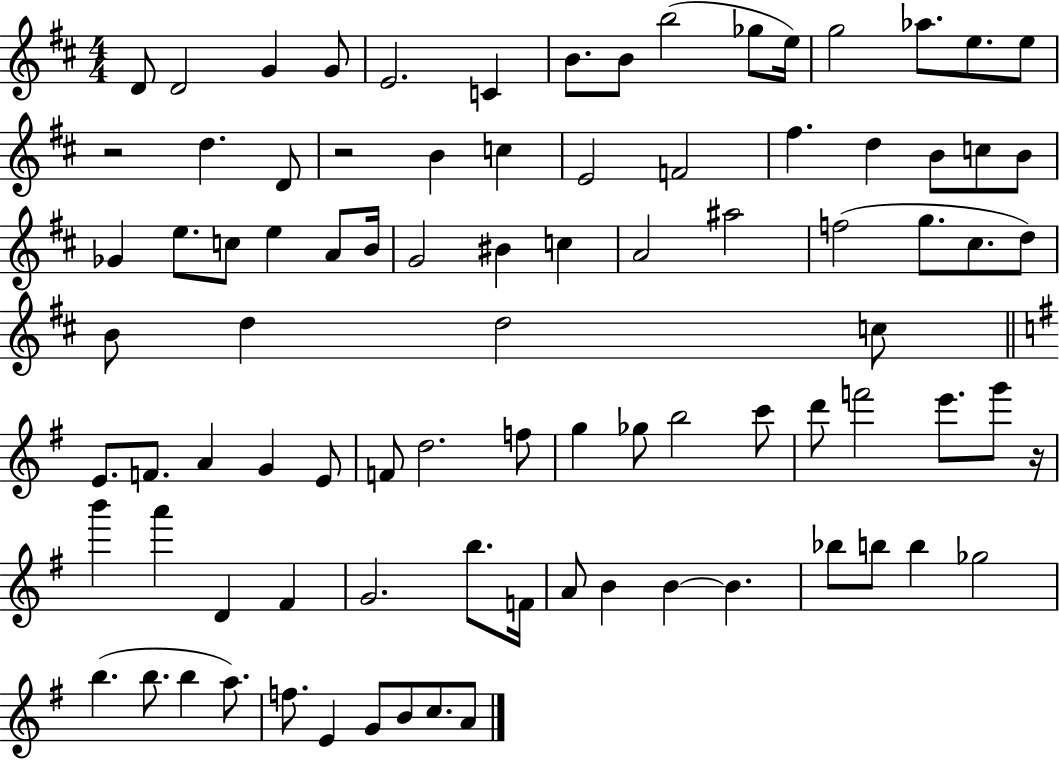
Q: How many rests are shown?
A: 3